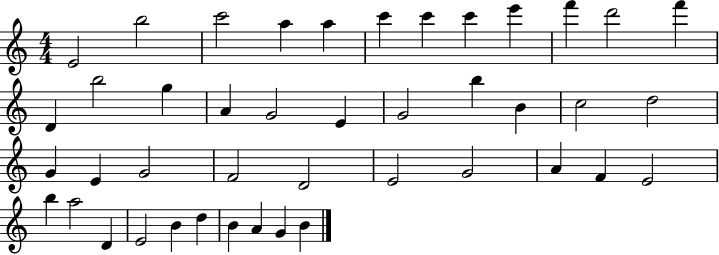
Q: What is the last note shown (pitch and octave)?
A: B4